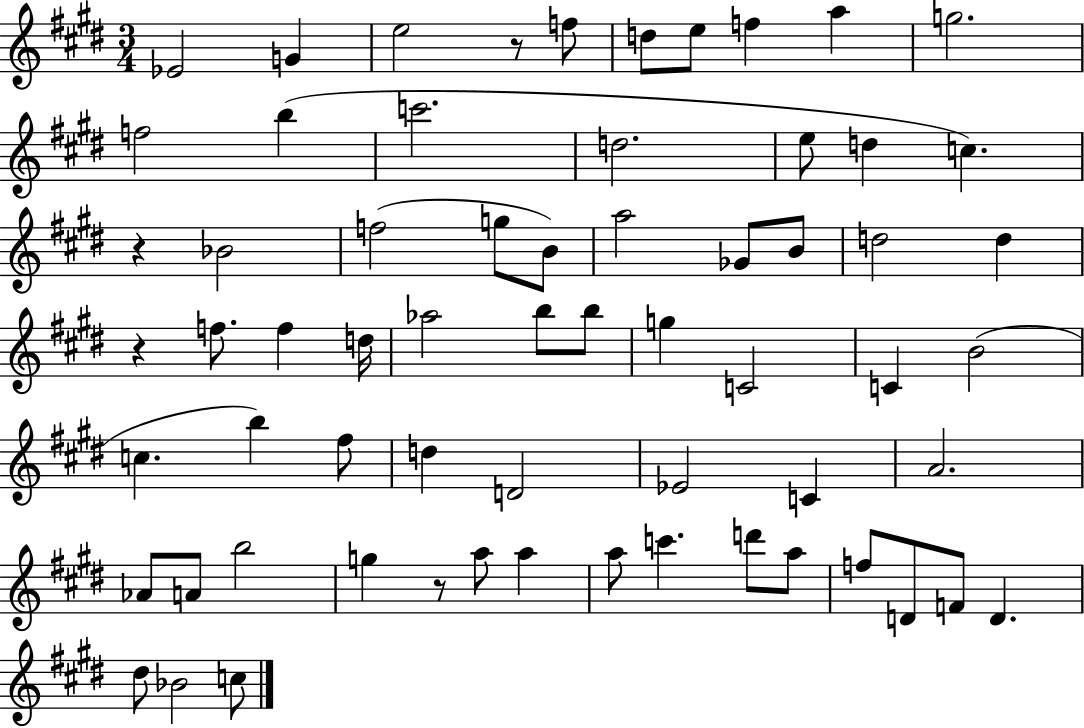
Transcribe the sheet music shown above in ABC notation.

X:1
T:
M:3/4
L:1/8
K:E
_E4 =G2 | e4 z =f | =d e =f2 a2 | =g6 |
=f4 (b2 | =c'6 | =d6 | e =d2 =c3) |
z2 _B4 | (=f4 =g B) | a4 _G B | =d4 =d2 |
z2 =f3/2 =f2 =d/2 | _a4 b b | =g2 =C4 | =C2 (B4 |
=c3 b2) f | =d2 =D4 | _E4 =C2 | A6 |
_A =A b4 | =g2 z a a2 | a =c'3 =d' a | =f =D =F =D3 |
d _B4 =c |]